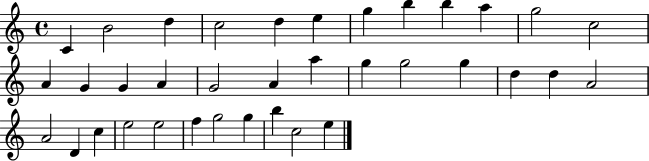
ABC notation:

X:1
T:
M:C
L:1/8
K:C
C2 B4 d2 | c4 d2 e2 | g2 b2 b2 a2 | g4 c4 |
A2 G2 G2 A2 | G4 A2 a2 | g2 g4 g2 | d2 d2 A4 |
A4 D2 c2 | e4 e4 | f2 g4 g2 | b2 c4 e2 |]